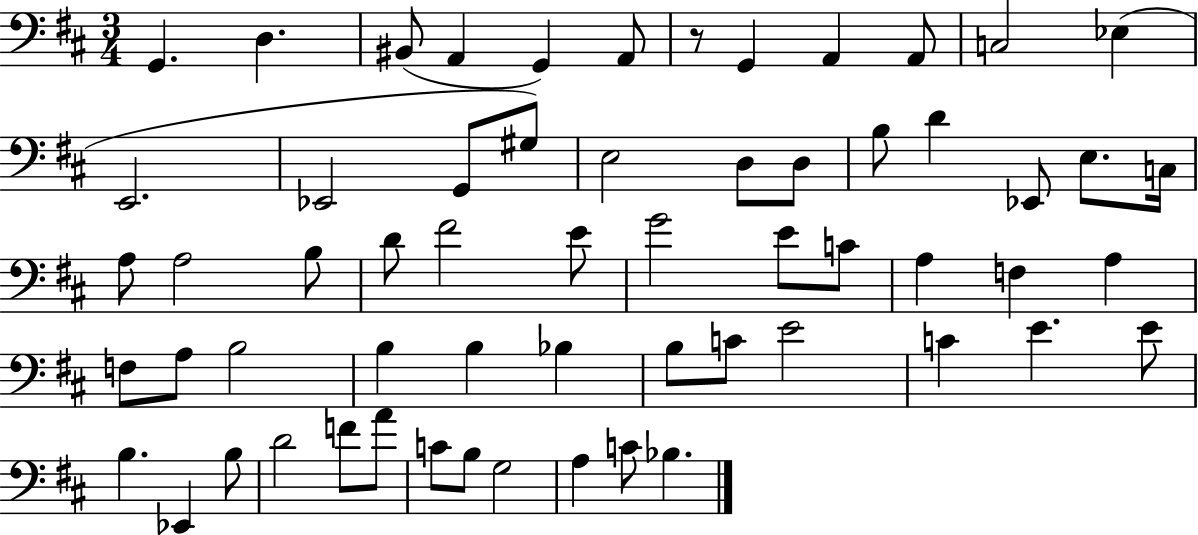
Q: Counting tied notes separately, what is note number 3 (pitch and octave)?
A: B#2